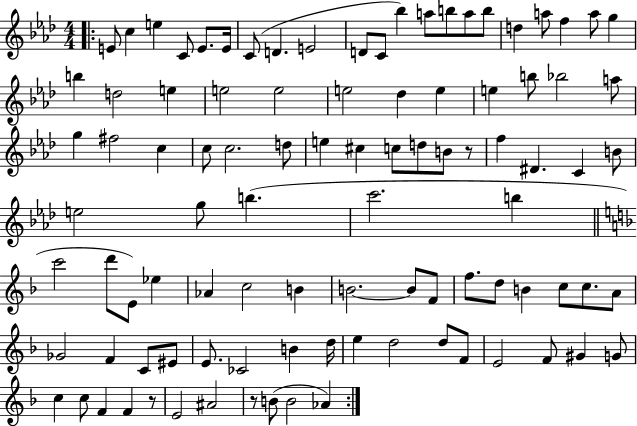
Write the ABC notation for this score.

X:1
T:
M:4/4
L:1/8
K:Ab
|: =E c2 =e2 C =E3/2 =E/2 | (C =D3 =E4 | =D C b2) =a =b =a =b | =d2 =a f2 =a g2 |
=b2 =d4 =e2 | =e4 =e4 | =e4 d2 =e2 | =e2 =b _b4 =a |
g2 ^f4 c2 | c c6 =d | =e2 ^c2 =c =d =B z | f2 ^D3 C2 =B |
=e4 g (=b3 | c'6 =b2 ||
K:F
c'4 d' E) _e2 | _A2 c4 =B2 | =B6- =B F | f3/2 d =B2 c c3/2 A |
_G4 F2 C ^E | E3/2 _C4 =B2 d/2 | e2 d4 d F | E4 F ^G2 =G |
c2 c F2 F2 z | E4 ^A4 | z (=B =B4 _A2) :|